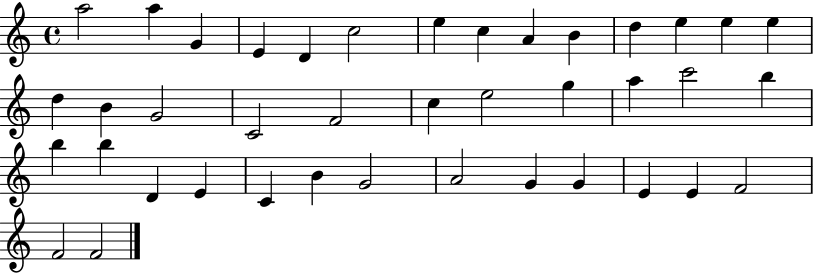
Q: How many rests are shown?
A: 0